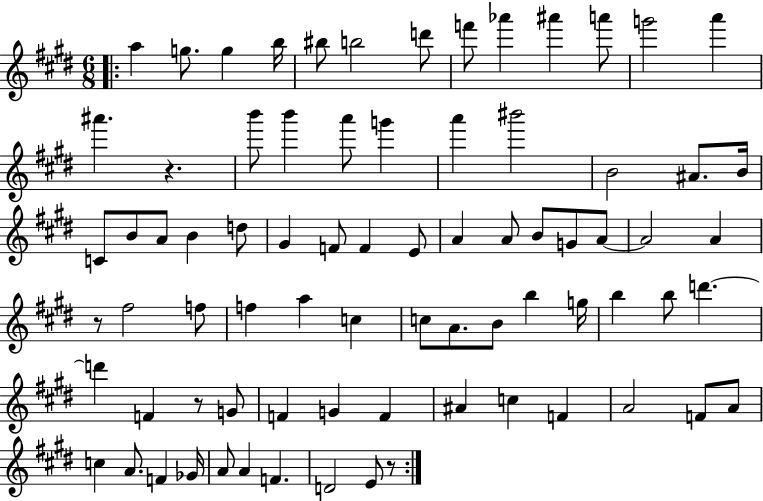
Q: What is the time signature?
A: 6/8